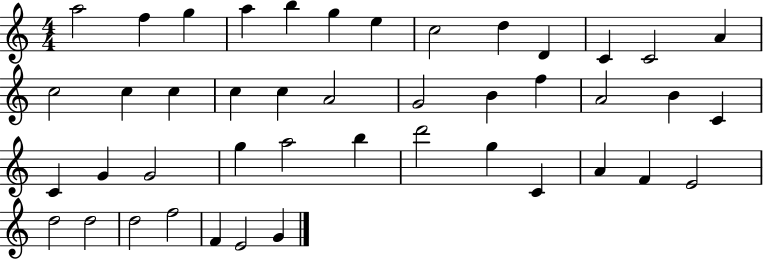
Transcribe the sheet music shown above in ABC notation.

X:1
T:
M:4/4
L:1/8
K:C
a4 f2 g2 | a2 b2 g2 e2 | c4 d2 D2 | C2 C4 A2 |
c4 c2 c2 | c2 c2 A4 | G4 B2 f2 | A4 B2 C2 |
C2 G2 G4 | g2 a4 b2 | d'4 g2 C2 | A2 F2 E4 |
d4 d4 | d4 f4 | F2 E4 G2 |]